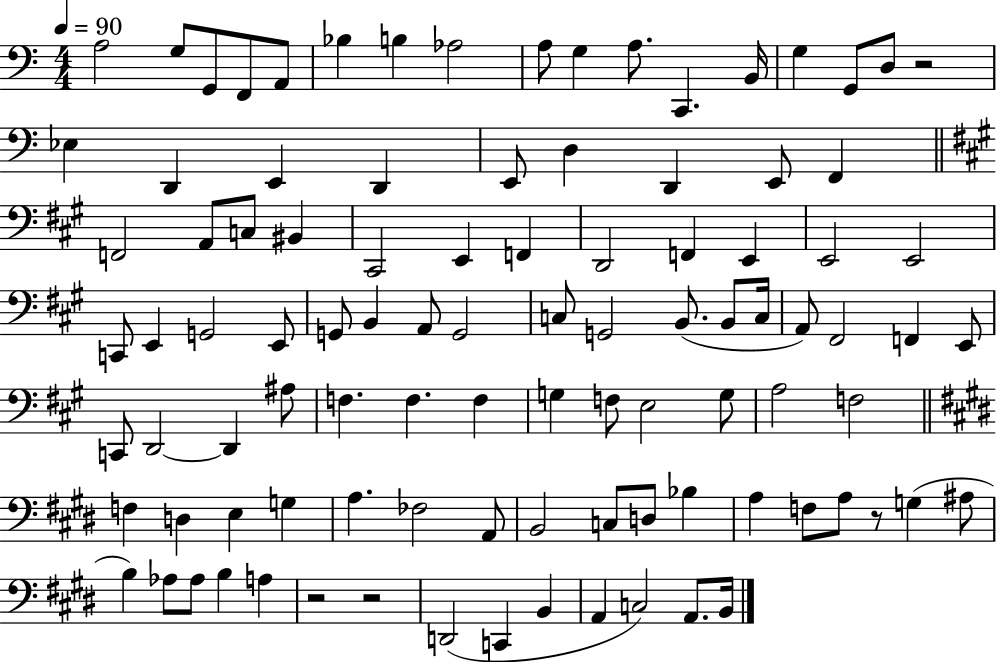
X:1
T:
M:4/4
L:1/8
Q:1/4=90
K:C clef=bass
A,4 G, G,, F,, A,, | _B,2 =B,2 _A,4 | A, G,2 A,3/2 C,,3 B,,/2 | G,2 G,, D, z4 |
_E,2 D,,2 =E,,2 D,,2 | E,, D,2 D,,2 E,, F,,2 ||
K:A clef=bass
=F,,4 A,, =C, ^B,,2 | C,,4 E,,2 =F,,2 | D,,4 =F,,2 E,,2 | E,,4 E,,4 |
=C,, E,,2 =G,,4 E,, | =G,, B,,2 A,, =G,,4 | =C, =G,,4 (B,,3/2 B,, =C,/2 | A,,) F,,4 =F,,2 E,, |
=C,, D,,4- D,,2 ^A, | =F,3 =F,3 =F,2 | =G,2 =F, E,4 =G, | A,4 =F,4 ||
K:E clef=bass
=F,2 =D,2 E,2 =G,2 | A,3 _F,4 A,, | B,,4 =C, =D, _B,2 | A,2 =F, A, z (=G,2 ^A, |
B,2) _A, _A, B,2 =A,2 | z4 z4 | (=D,,4 =C,,2 B,,2 | A,,2 =C,4) A,,3/2 B,,/2 |]